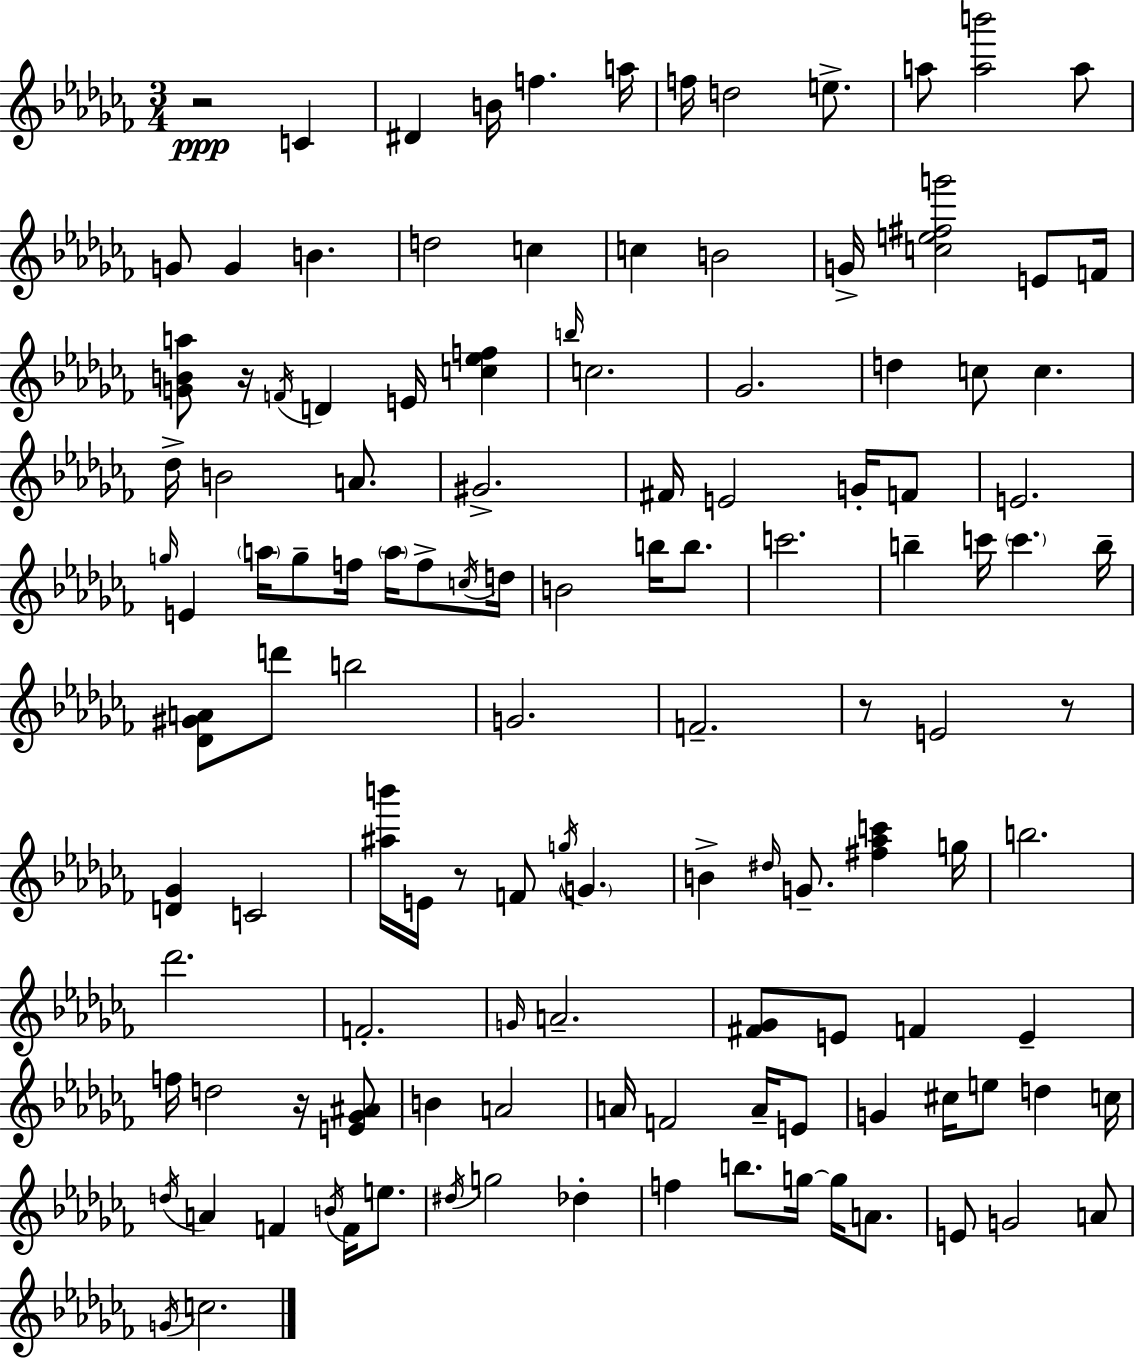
R/h C4/q D#4/q B4/s F5/q. A5/s F5/s D5/h E5/e. A5/e [A5,B6]/h A5/e G4/e G4/q B4/q. D5/h C5/q C5/q B4/h G4/s [C5,E5,F#5,G6]/h E4/e F4/s [G4,B4,A5]/e R/s {F4/s} D4/q E4/s [C5,Eb5,F5]/q {B5/s} C5/h. Gb4/h. D5/q C5/e C5/q. Db5/s B4/h A4/e. G#4/h. F#4/s E4/h G4/s F4/e E4/h. {G5/s} E4/q A5/s G5/e F5/s A5/s F5/e {C5/s} D5/s B4/h B5/s B5/e. C6/h. B5/q C6/s C6/q. B5/s [Db4,G#4,A4]/e D6/e B5/h G4/h. F4/h. R/e E4/h R/e [D4,Gb4]/q C4/h [A#5,B6]/s E4/s R/e F4/e {G5/s} G4/q. B4/q {D#5/s} G4/e. [F#5,Ab5,C6]/q G5/s B5/h. Db6/h. F4/h. {G4/s} A4/h. [F#4,Gb4]/e E4/e F4/q E4/q F5/s D5/h R/s [E4,Gb4,A#4]/e B4/q A4/h A4/s F4/h A4/s E4/e G4/q C#5/s E5/e D5/q C5/s {D5/s} A4/q F4/q {B4/s} F4/s E5/e. {D#5/s} G5/h Db5/q F5/q B5/e. G5/s G5/s A4/e. E4/e G4/h A4/e {G4/s} C5/h.